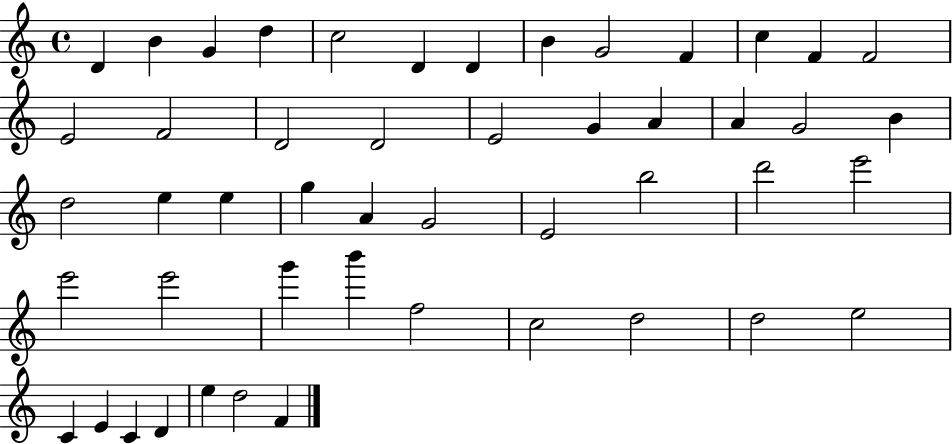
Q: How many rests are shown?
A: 0